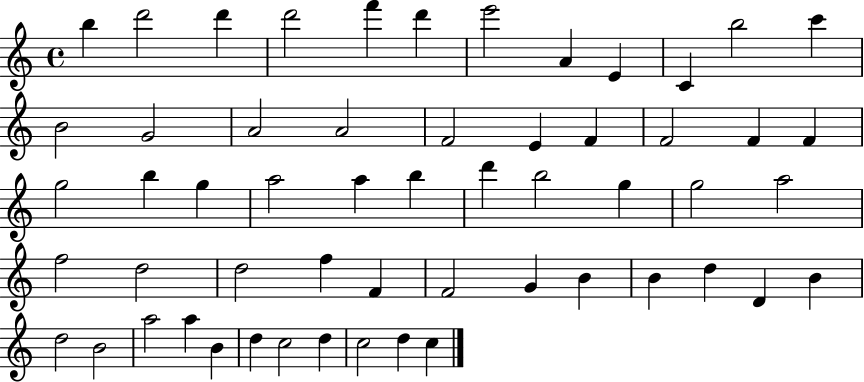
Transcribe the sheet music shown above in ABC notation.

X:1
T:
M:C
L:1/8
K:C
b2 d'4 d'2 | d'4 f'2 d'2 | e'4 A2 E2 | C2 b4 c'2 |
B4 G4 | A4 A4 | F4 E2 F2 | F4 F2 F2 |
g4 b2 g2 | a4 a2 b2 | d'2 b4 g2 | g4 a4 |
f4 d4 | d4 f2 F2 | F4 G2 B2 | B2 d2 D2 B2 |
d4 B4 | a4 a2 B2 | d2 c4 d2 | c4 d2 c2 |]